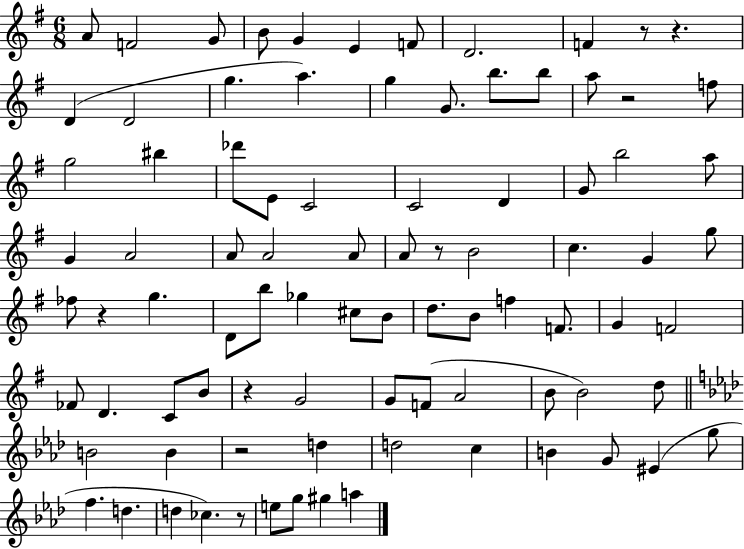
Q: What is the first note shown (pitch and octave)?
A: A4